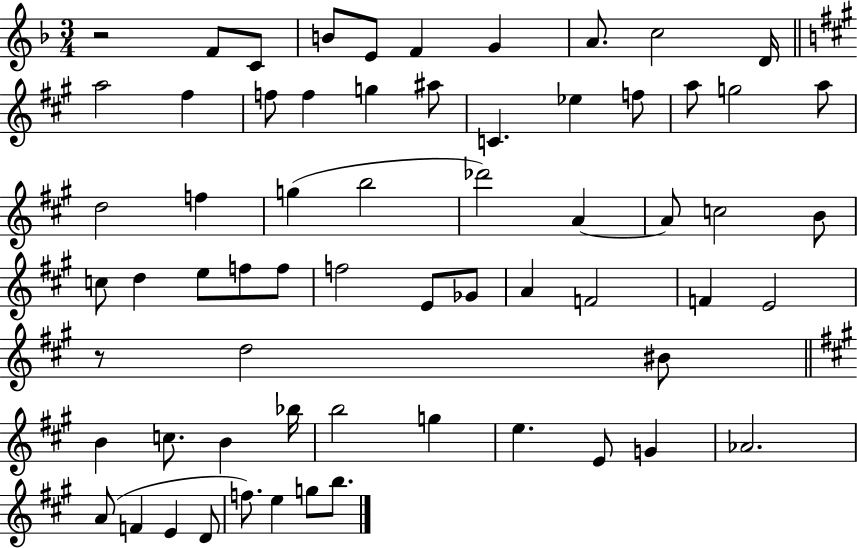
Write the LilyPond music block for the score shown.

{
  \clef treble
  \numericTimeSignature
  \time 3/4
  \key f \major
  r2 f'8 c'8 | b'8 e'8 f'4 g'4 | a'8. c''2 d'16 | \bar "||" \break \key a \major a''2 fis''4 | f''8 f''4 g''4 ais''8 | c'4. ees''4 f''8 | a''8 g''2 a''8 | \break d''2 f''4 | g''4( b''2 | des'''2) a'4~ | a'8 c''2 b'8 | \break c''8 d''4 e''8 f''8 f''8 | f''2 e'8 ges'8 | a'4 f'2 | f'4 e'2 | \break r8 d''2 bis'8 | \bar "||" \break \key a \major b'4 c''8. b'4 bes''16 | b''2 g''4 | e''4. e'8 g'4 | aes'2. | \break a'8( f'4 e'4 d'8 | f''8.) e''4 g''8 b''8. | \bar "|."
}